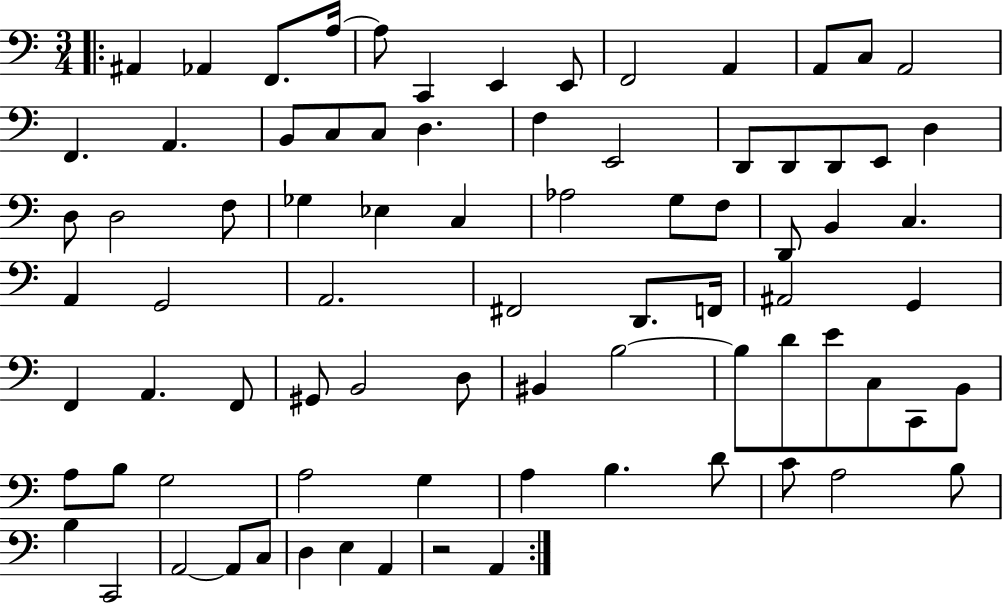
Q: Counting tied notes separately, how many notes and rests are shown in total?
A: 81